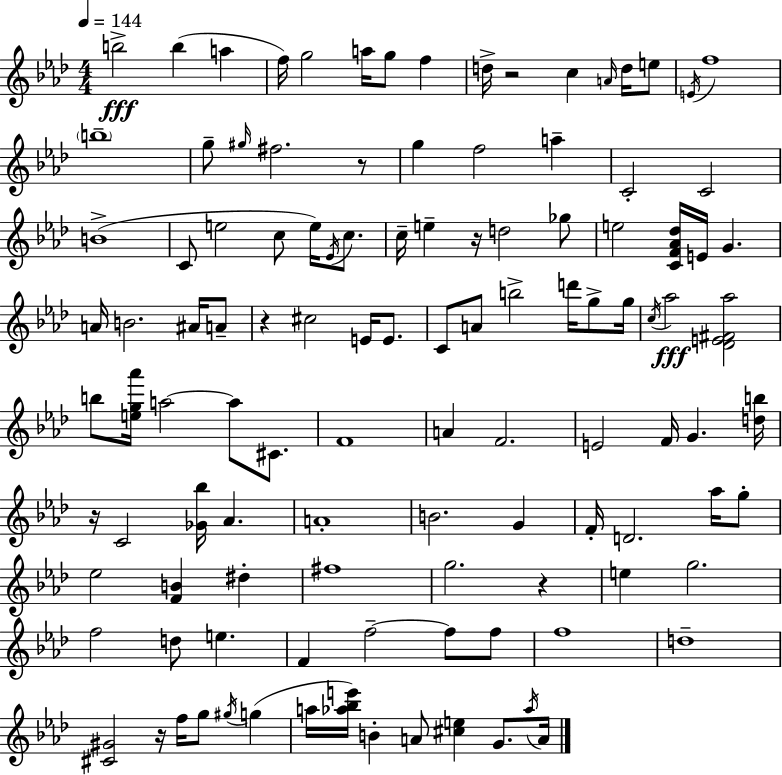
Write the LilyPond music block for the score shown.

{
  \clef treble
  \numericTimeSignature
  \time 4/4
  \key f \minor
  \tempo 4 = 144
  b''2->\fff b''4( a''4 | f''16) g''2 a''16 g''8 f''4 | d''16-> r2 c''4 \grace { a'16 } d''16 e''8 | \acciaccatura { e'16 } f''1 | \break \parenthesize b''1-- | g''8-- \grace { gis''16 } fis''2. r8 | g''4 f''2 a''4-- | c'2-. c'2 | \break b'1->( | c'8 e''2 c''8 e''16) \acciaccatura { ees'16 } c''8. | c''16-- e''4-- r16 d''2 ges''8 | e''2 <c' f' aes' des''>16 e'16 g'4. | \break a'16 b'2. ais'16 a'8-- | r4 cis''2 e'16 e'8. | c'8 a'8 b''2-> d'''16 g''8-> g''16 | \acciaccatura { c''16 }\fff aes''2 <des' e' fis' aes''>2 | \break b''8 <e'' g'' aes'''>16 a''2~ a''8 cis'8. | f'1 | a'4 f'2. | e'2 f'16 g'4. <d'' b''>16 | \break r16 c'2 <ges' bes''>16 aes'4. | a'1-. | b'2. g'4 | f'16-. d'2. aes''16 g''8-. | \break ees''2 <f' b'>4 dis''4-. | fis''1 | g''2. r4 | e''4 g''2. | \break f''2 d''8 e''4. | f'4 f''2--~ f''8 f''8 | f''1 | d''1-- | \break <cis' gis'>2 r16 f''16 g''8 \acciaccatura { gis''16 }( g''4 | a''16 <aes'' bes'' e'''>16) b'4-. a'8 <cis'' e''>4 g'8. \acciaccatura { aes''16 } a'16 | \bar "|."
}